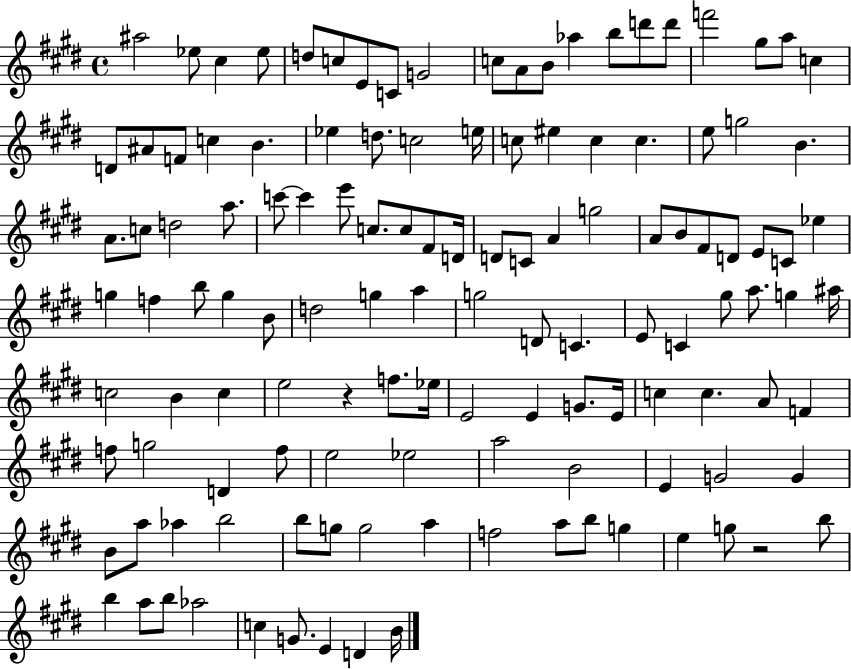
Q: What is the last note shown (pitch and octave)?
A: B4